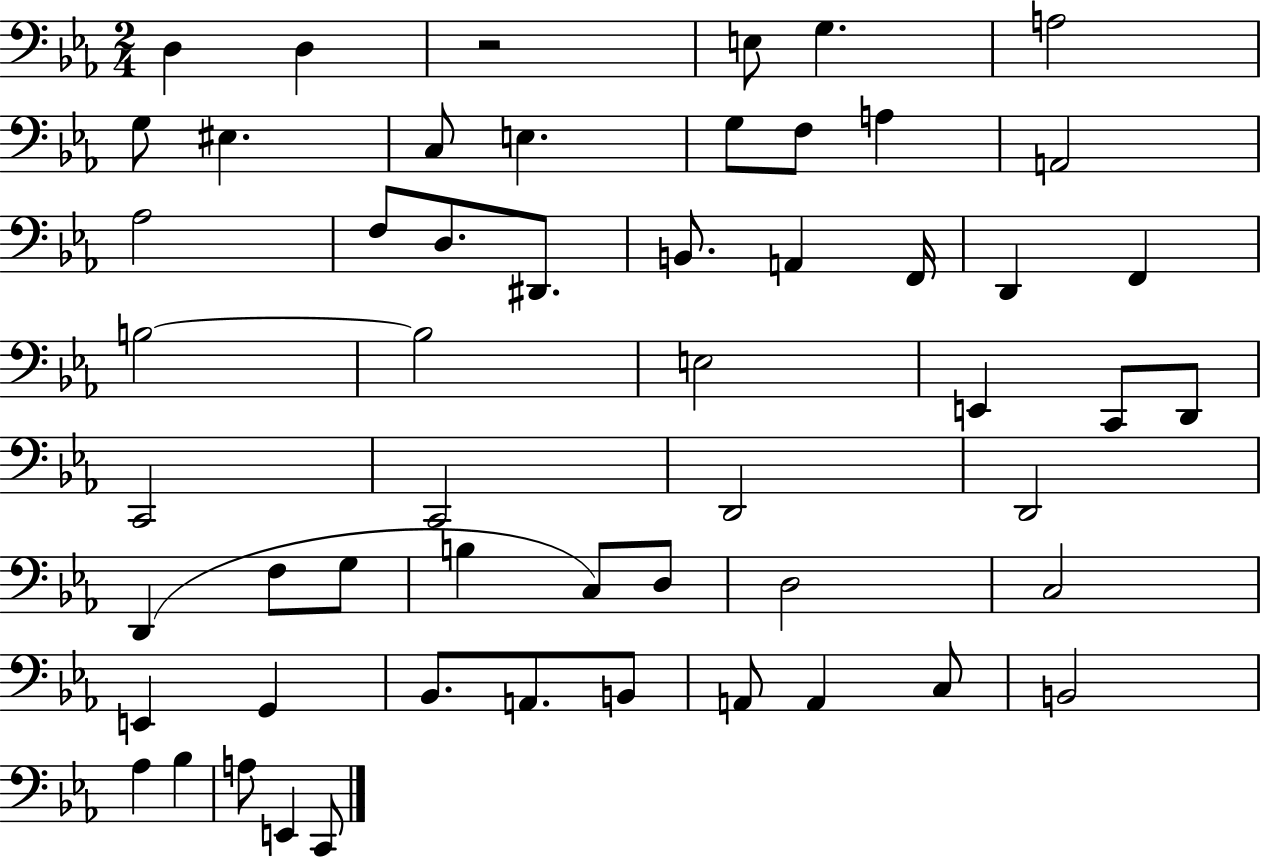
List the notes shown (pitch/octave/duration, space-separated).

D3/q D3/q R/h E3/e G3/q. A3/h G3/e E#3/q. C3/e E3/q. G3/e F3/e A3/q A2/h Ab3/h F3/e D3/e. D#2/e. B2/e. A2/q F2/s D2/q F2/q B3/h B3/h E3/h E2/q C2/e D2/e C2/h C2/h D2/h D2/h D2/q F3/e G3/e B3/q C3/e D3/e D3/h C3/h E2/q G2/q Bb2/e. A2/e. B2/e A2/e A2/q C3/e B2/h Ab3/q Bb3/q A3/e E2/q C2/e